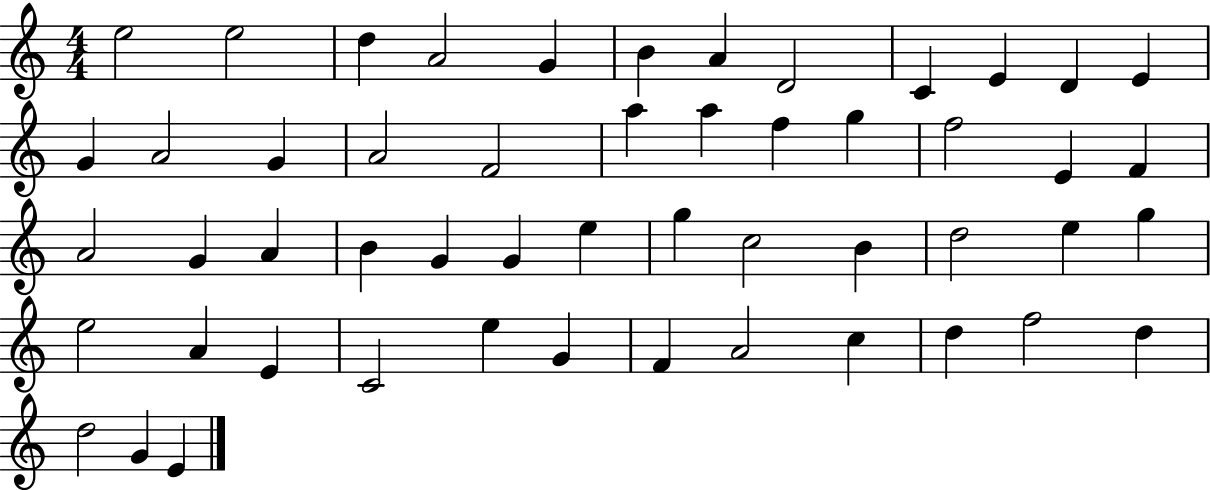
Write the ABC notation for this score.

X:1
T:
M:4/4
L:1/8
K:C
e4 e4 | d2 A4 G2 | B2 A2 D4 | C2 E2 D2 E2 |
G2 A4 G2 | A4 F4 | a2 a2 f2 g2 | f4 E2 F2 |
A4 G2 A2 | B2 G2 G2 e2 | g2 c4 B2 | d4 e2 g2 |
e4 A2 E2 | C4 e2 G2 | F2 A4 c2 | d2 f4 d2 |
d4 G2 E2 |]